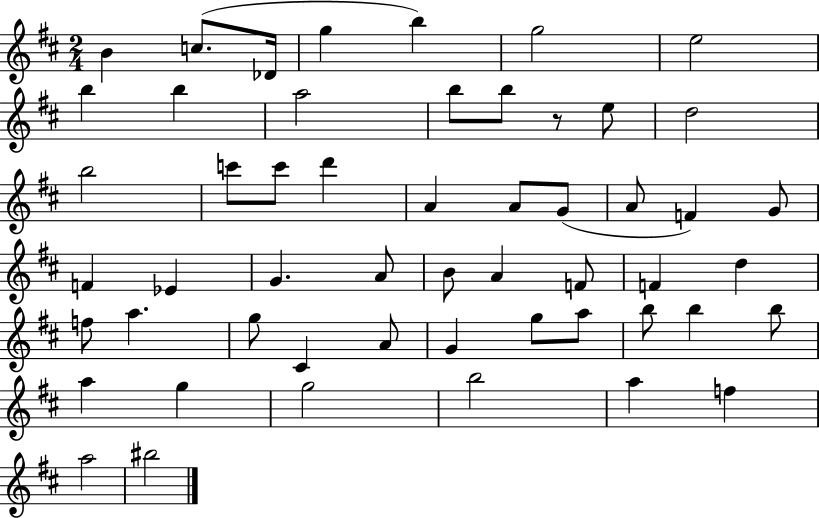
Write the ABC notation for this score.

X:1
T:
M:2/4
L:1/8
K:D
B2 (=c3/2 _D/2 | g2 b2) | g4 | e4 |
b2 b2 | a4 | b b z e | d4 |
b4 | =c' =c' d'2 | A2 A (G | A =F2) G |
=F2 _E2 | G3 A | B A2 =F | =F2 d2 |
=f a3 | g C2 A | G2 g a | b b2 b |
a2 g2 | g4 | b4 | a2 =f2 |
a4 | ^b4 |]